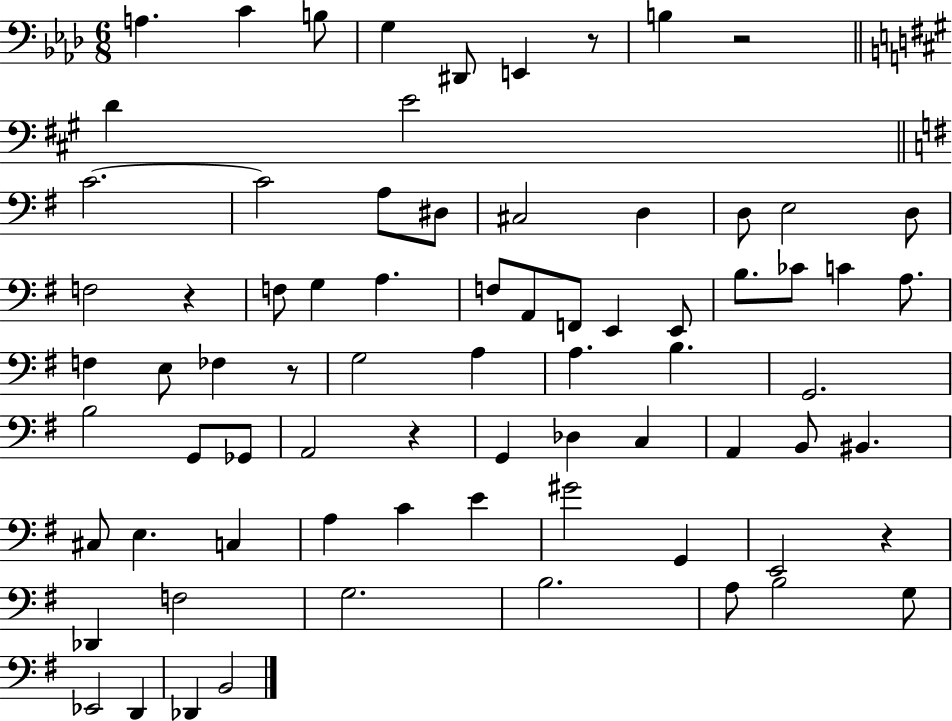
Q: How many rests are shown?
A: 6